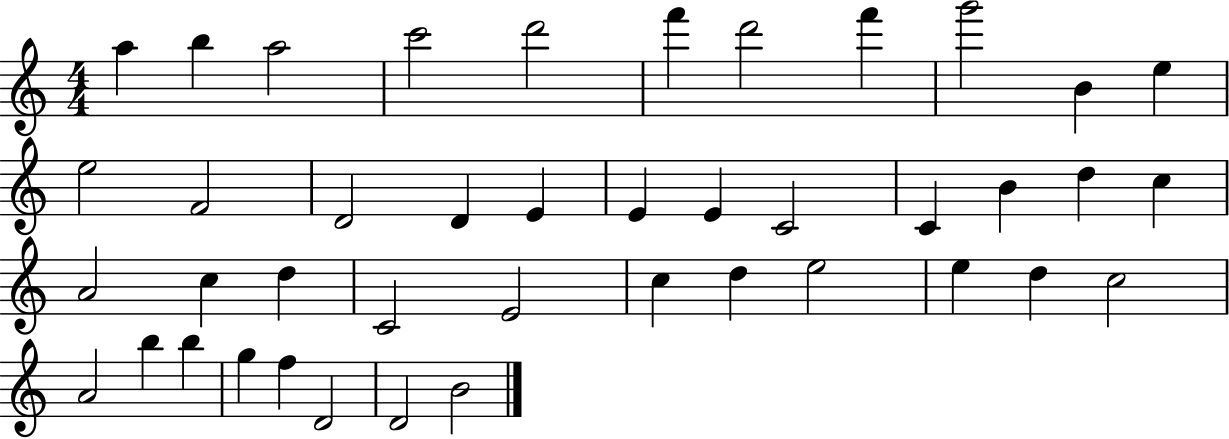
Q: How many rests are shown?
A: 0